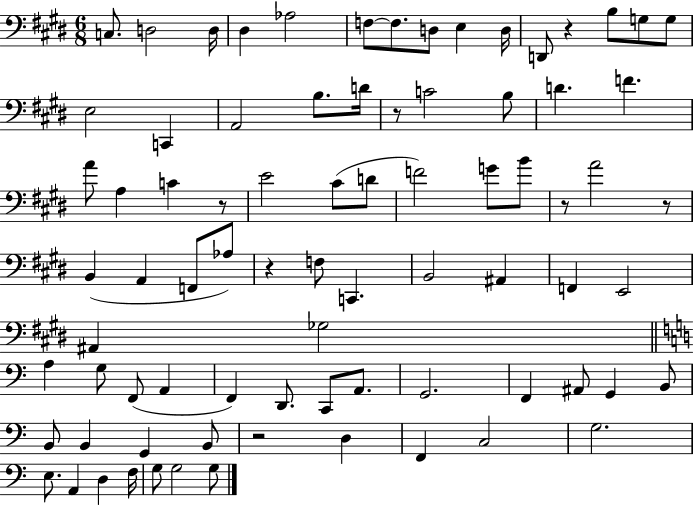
X:1
T:
M:6/8
L:1/8
K:E clef=bass
=C,3/2 =D,4 =D,/2 | D,2 _A,4 | =F,- =F,3/2 =D, E,2 =D,/2 | =D,, z2 B, =G, =G, |
E,4 =C,,2 | A,,4 B,3/2 =D/2 | z =C4 B, | =D3 =F3 |
A A,2 =C2 z | E4 (C =D | =F4) =G B | z A4 z |
(B,,2 A,,2 =F,, _A,) | z2 =F, =C,,3 | B,,4 ^A,,2 | =F,,2 E,,4 |
^A,,2 _G,4 ||
K:C clef=bass
A,2 G, (F,, A,,2 | F,,2) D,,3/2 C,, A,,3/2 | G,,6 | F,,2 ^A,, G,,2 B,, |
B,, B,,2 G,,2 B,, | z4 D,2 | F,,2 C,4 | G,6 |
E,3/2 A,,2 D,2 F,/2 | G, G,4 G, |]